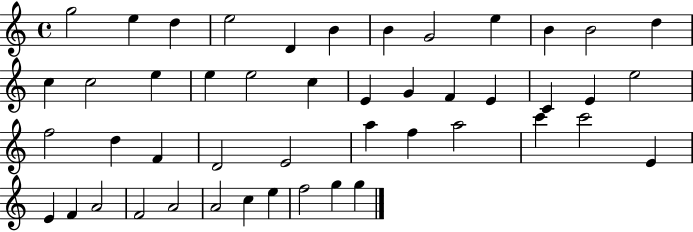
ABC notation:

X:1
T:
M:C
L:1/8
K:C
g4 e2 d2 | e4 D2 B2 | B2 G4 e2 | B2 B4 d2 |
c2 c4 e2 | e2 e4 c2 | E2 G2 F2 E2 | C2 E2 e4 |
f4 d2 F2 | D4 E4 | a2 f2 a4 | c'2 c'4 E2 |
E2 F2 A4 | F4 A4 | A4 c2 e2 | f4 g2 g2 |]